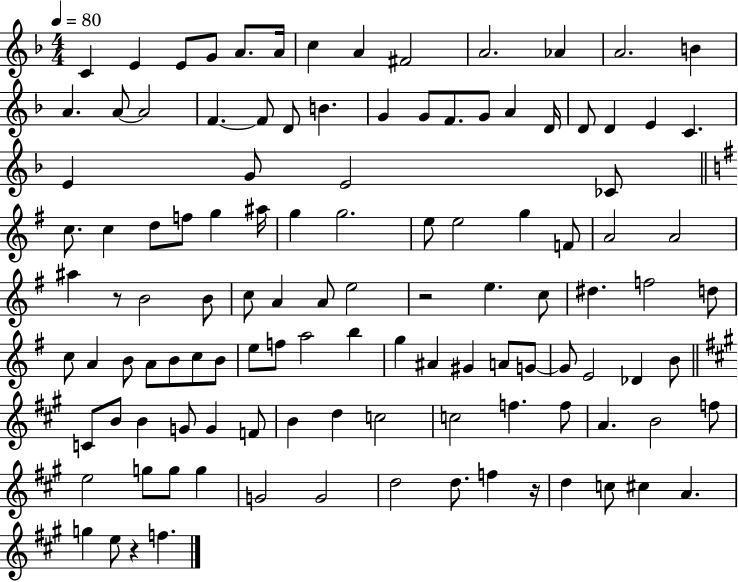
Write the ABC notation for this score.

X:1
T:
M:4/4
L:1/8
Q:1/4=80
K:F
C2 E2 E G A3/2 A/2 | c2 A2 ^F4 | A6 _A2 | A6 =B2 |
A3 A- A4 | F3- F D =B3 | G2 G F3/2 G A2 D/2 | D D2 E2 C3 |
E2 G E4 _C ||
K:G
c3/2 c2 d =f g2 ^a/2 | g2 g6 | e e4 g2 =F | A4 A4 |
^a2 z B4 B | c A2 A e4 | z4 e3 c | ^d3 =f4 =d |
c A2 B A B c B | e =f a4 b2 | g2 ^A2 ^G2 =A =G- | G E4 _D2 B ||
K:A
=C B B2 =G =G2 =F | B2 d2 =c4 | =c4 =f3 =f | A3 B4 =f |
e4 =g =g =g2 | =G4 =G4 | d4 d3/2 =f2 z/2 | d2 =c ^c2 A3 |
=g2 e z2 =f3 |]